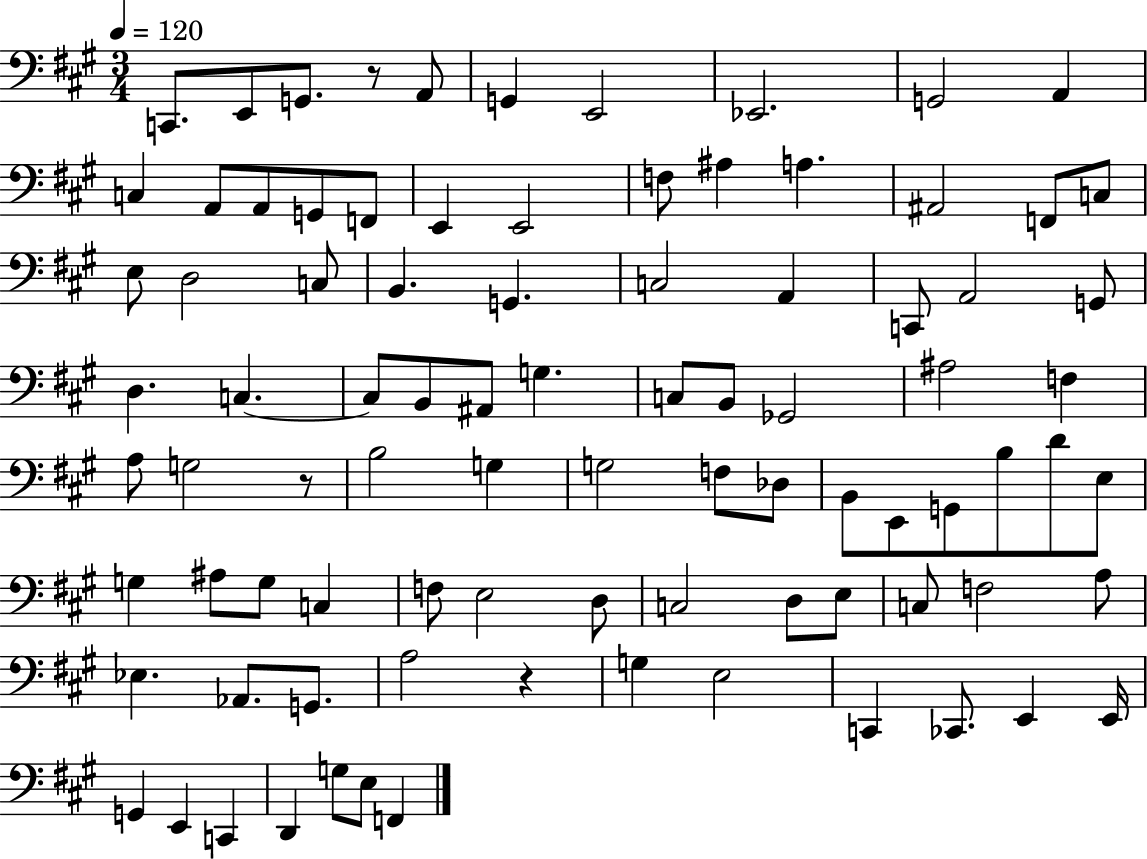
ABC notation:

X:1
T:
M:3/4
L:1/8
Q:1/4=120
K:A clef=bass
=C,,3/2 E,, =G,,3/2 z A,, | =G,,2 E,,4 | _E,,6 | =G,,4 A,,2 |
=C,2 A,, A,, =G,, =F,, | E,,2 E,,4 | =F, ^A,2 =A,3 | ^A,,4 =F,, =C, |
E, D,4 =C, | B,,3 =G,,3 | =C,4 A,,2 | =C,, A,,4 =G,, |
D,3 =C,3- | =C, B,, ^A,, =G,3 | =C, B,, _G,,4 | ^A,4 =F,2 |
A, =G,4 z | B,4 =G,2 | =G,4 =F, _D, | B,, E,, =G,, B, D E, |
=G,2 ^A, =G, =C,2 | =F, E,4 D, | =C,4 D, E, | =C, =F,4 A, |
_E,3 _A,,3/2 =G,,3/2 | A,4 z2 | =G,2 E,4 | =C,,2 _C,,3/2 E,,2 E,,/2 |
=G,,2 E,,2 =C,,2 | D,,2 =G, E, =F,,2 |]